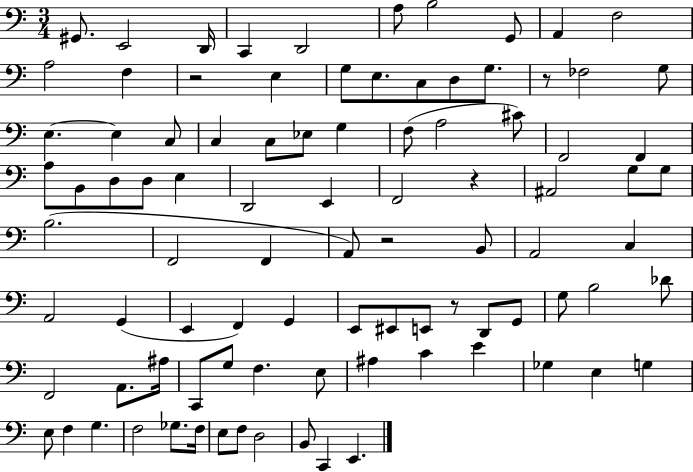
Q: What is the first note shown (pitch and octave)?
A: G#2